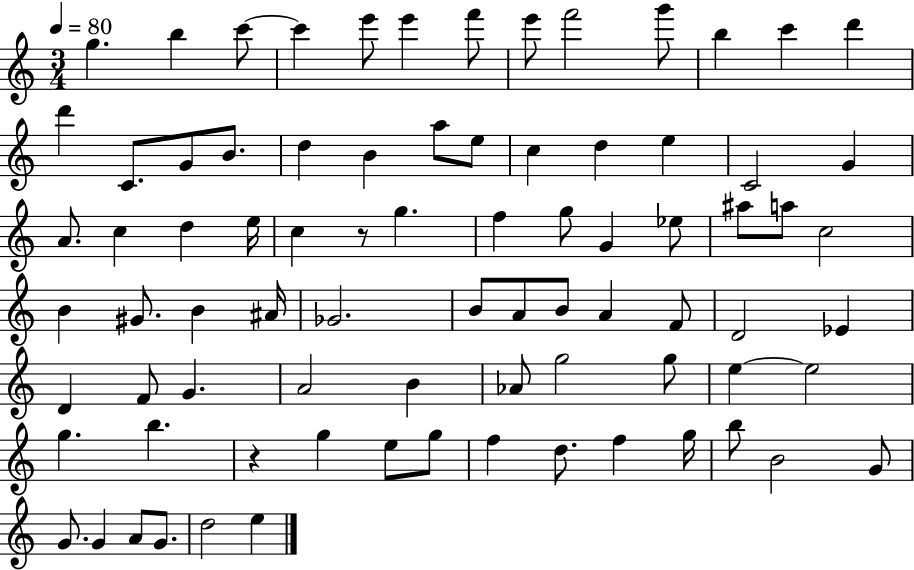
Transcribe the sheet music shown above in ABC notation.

X:1
T:
M:3/4
L:1/8
Q:1/4=80
K:C
g3 b2 c'- | c'2 e' e'2 f' | e' f'4 g' | b2 c'2 d'2 |
d'2 C3/2 G B3/2 | d2 B2 a e | c2 d2 e2 | C4 G2 |
A3/2 c2 d2 e/2 | c2 z g3 | f2 g G2 _e | ^a =a c4 |
B2 ^G3/2 B2 ^A/2 | _G6 | B A B A2 F | D4 _E2 |
D2 F G3 | A4 B2 | _A g4 g | e2- e4 |
g3 b3 | z2 g2 e g | f2 d3/2 f2 g/2 | b B4 G |
G3/2 G2 A G3/2 | d4 e2 |]